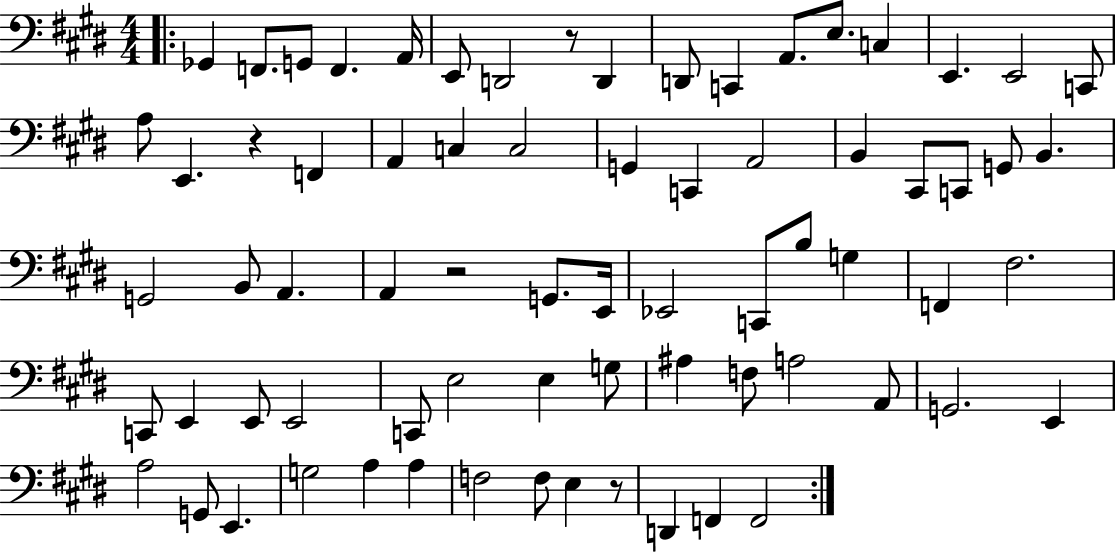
X:1
T:
M:4/4
L:1/8
K:E clef=bass
|: _G,,2 =F,,3/2 =G,, =F,,3 A,,/2 | E,, =D,,4 z =D,,2 | =D,, =C,,2 A,,3/2 E,3/2 =C,2 | E,,3 E,,4 =C,, |
A, E,,3 z2 =F,,2 | A,,2 =C,2 =C,4 | =G,,2 =C,,2 A,,4 | B,,2 C,, =C,, =G,, B,,3 |
=G,,4 B,, A,,3 | A,,2 z4 =G,,3/2 E,,/2 | _E,,4 =C,, B, =G,2 | =F,,2 ^F,6 |
=C,, E,,2 E,, E,,4 | =C,, E,4 E,2 =G, | ^A,2 =F, =A,4 =A,, | =G,,6 E,,2 |
A,4 =G,, E,,3 | =G,4 A,2 A,2 | =F,4 =F, E,2 z | =D,,2 =F,,2 =F,,4 :|